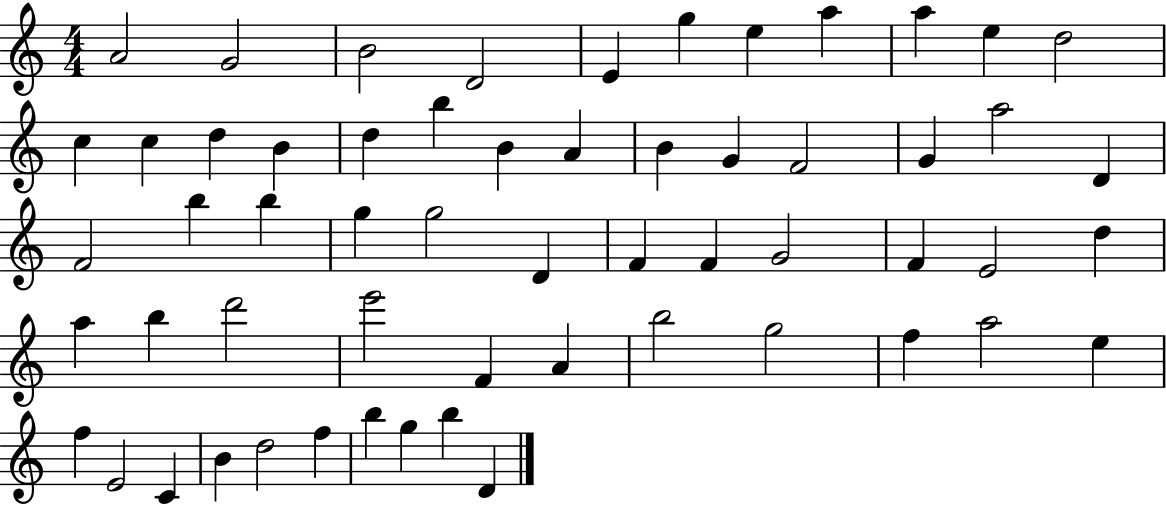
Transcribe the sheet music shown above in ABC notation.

X:1
T:
M:4/4
L:1/8
K:C
A4 G4 | B4 D4 | E2 g2 e2 a2 | a2 e2 d4 |
c2 c2 d2 B2 | d2 b2 B2 A2 | B2 G2 F4 | G2 a4 D2 |
F4 b2 b2 | g2 g4 D2 | F2 F2 G4 | F2 E4 d2 |
a2 b2 d'4 | e'4 F2 A2 | b4 g4 | f2 a4 e2 |
f2 E4 C2 | B2 d4 f2 | b2 g2 b2 D2 |]